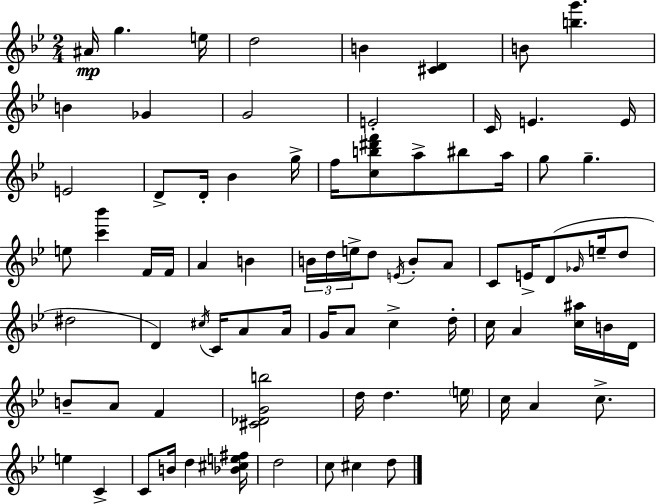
A#4/s G5/q. E5/s D5/h B4/q [C#4,D4]/q B4/e [B5,G6]/q. B4/q Gb4/q G4/h E4/h C4/s E4/q. E4/s E4/h D4/e D4/s Bb4/q G5/s F5/s [C5,B5,D#6,F6]/e A5/e B#5/e A5/s G5/e G5/q. E5/e [C6,Bb6]/q F4/s F4/s A4/q B4/q 3(B4/s D5/s E5/s) D5/e {E4/s} B4/e A4/e C4/e E4/s D4/e {Gb4/s} E5/s D5/e D#5/h D4/q {C#5/s} C4/s A4/e A4/s G4/s A4/e C5/q D5/s C5/s A4/q [C5,A#5]/s B4/s D4/s B4/e A4/e F4/q [C#4,Db4,G4,B5]/h D5/s D5/q. E5/s C5/s A4/q C5/e. E5/q C4/q C4/e B4/s D5/q [Bb4,C#5,E5,F#5]/s D5/h C5/e C#5/q D5/e